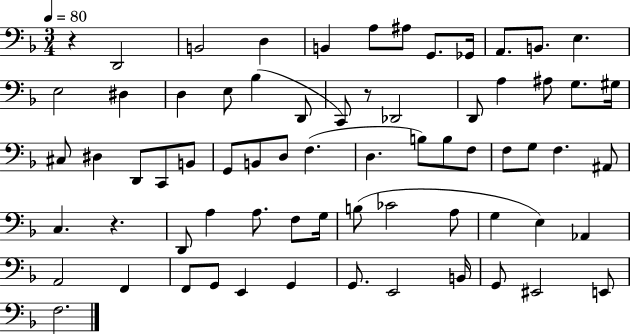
X:1
T:
M:3/4
L:1/8
Q:1/4=80
K:F clef=bass
z2 D,,4 | =B,,4 D,2 | =B,,2 A, ^A, G,,3/2 _G,,/2 | A,,3/2 =B,,3/2 E,3 |
E,4 ^D,2 | D,2 E, (B,2 D,, | C,,) z _D,,4 | D,, A,2 ^A, G,3/2 ^G,/2 |
^C, ^D,2 =D,, =C,, =B,, | G,, =B,, D, (F,3 | D,3 =B,) =B, F, | F, G, F,3 ^A,, |
C,3 z3 | D,, A,2 A,3/2 F, G,/2 | (=B, _C4 A, | G,2 E,2) _A,,2 |
A,,4 F,,2 | F,, G,, E,,2 G,,2 | G,,3/2 E,,4 =B,,/2 | G,, ^E,,4 =E,, |
F,6 |]